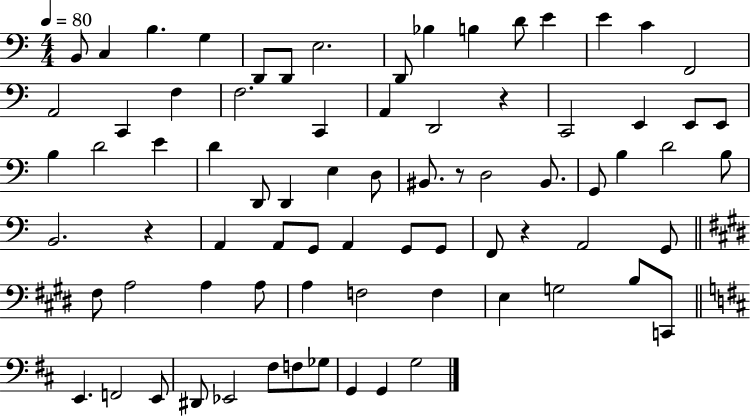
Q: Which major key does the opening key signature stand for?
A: C major